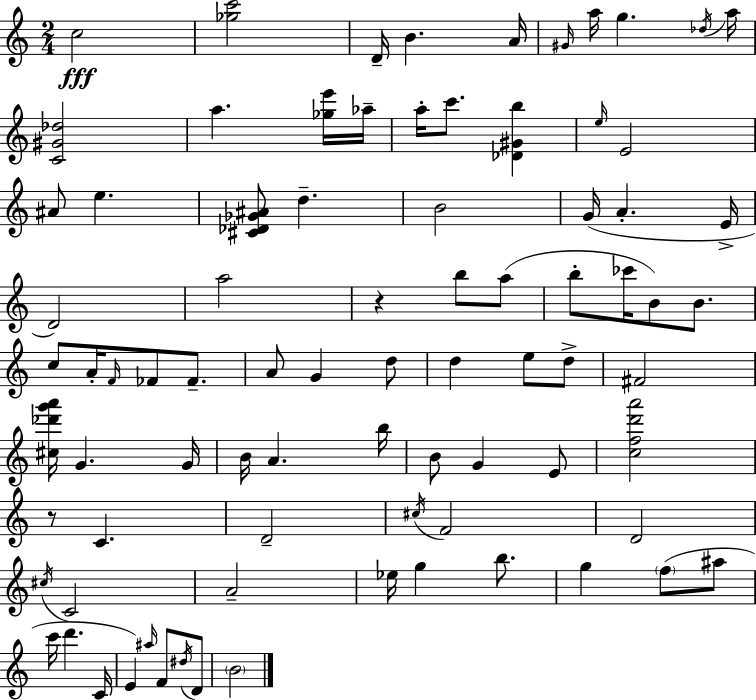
{
  \clef treble
  \numericTimeSignature
  \time 2/4
  \key a \minor
  c''2\fff | <ges'' c'''>2 | d'16-- b'4. a'16 | \grace { gis'16 } a''16 g''4. \acciaccatura { des''16 } a''16 | \break <c' gis' des''>2 | a''4. <ges'' e'''>16 aes''16-- | a''16-. c'''8. <des' gis' b''>4 | \grace { e''16 } e'2 | \break ais'8 e''4. | <cis' des' ges' ais'>8 d''4.-- | b'2 | g'16( a'4.-. e'16-> | \break d'2) | a''2 | r4 b''8 a''8( | b''8-. ces'''16 b'8) b'8. | \break c''8 a'16-. \grace { f'16 } fes'8 fes'8.-- | a'8 g'4 d''8 | d''4 e''8 d''8-> | fis'2 | \break <cis'' des''' g''' a'''>16 g'4. g'16 | b'16 a'4. b''16 | b'8 g'4 e'8 | <c'' f'' d''' a'''>2 | \break r8 c'4. | d'2-- | \acciaccatura { cis''16 } f'2 | d'2 | \break \acciaccatura { cis''16 } c'2 | a'2-- | ees''16 g''4 b''8. | g''4 \parenthesize f''8( ais''8 | \break c'''16 d'''4. c'16 | e'4) \grace { ais''16 } f'8 \acciaccatura { dis''16 } d'8 | \parenthesize b'2 | \bar "|."
}